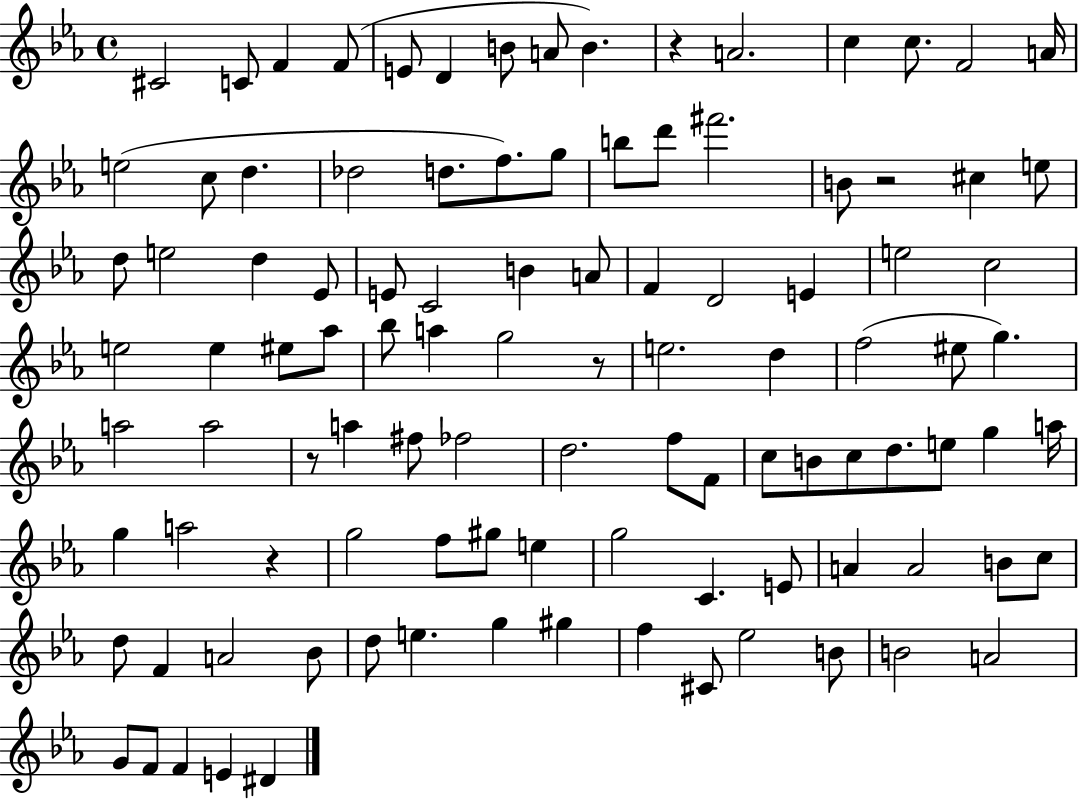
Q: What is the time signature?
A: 4/4